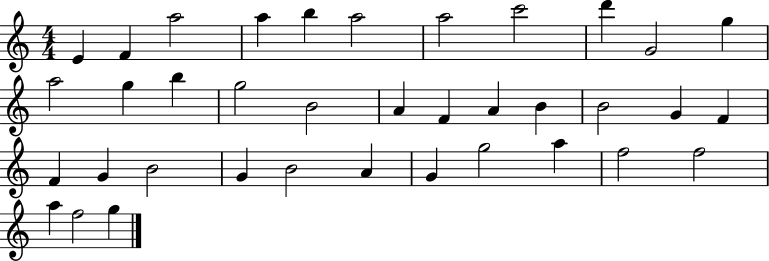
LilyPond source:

{
  \clef treble
  \numericTimeSignature
  \time 4/4
  \key c \major
  e'4 f'4 a''2 | a''4 b''4 a''2 | a''2 c'''2 | d'''4 g'2 g''4 | \break a''2 g''4 b''4 | g''2 b'2 | a'4 f'4 a'4 b'4 | b'2 g'4 f'4 | \break f'4 g'4 b'2 | g'4 b'2 a'4 | g'4 g''2 a''4 | f''2 f''2 | \break a''4 f''2 g''4 | \bar "|."
}